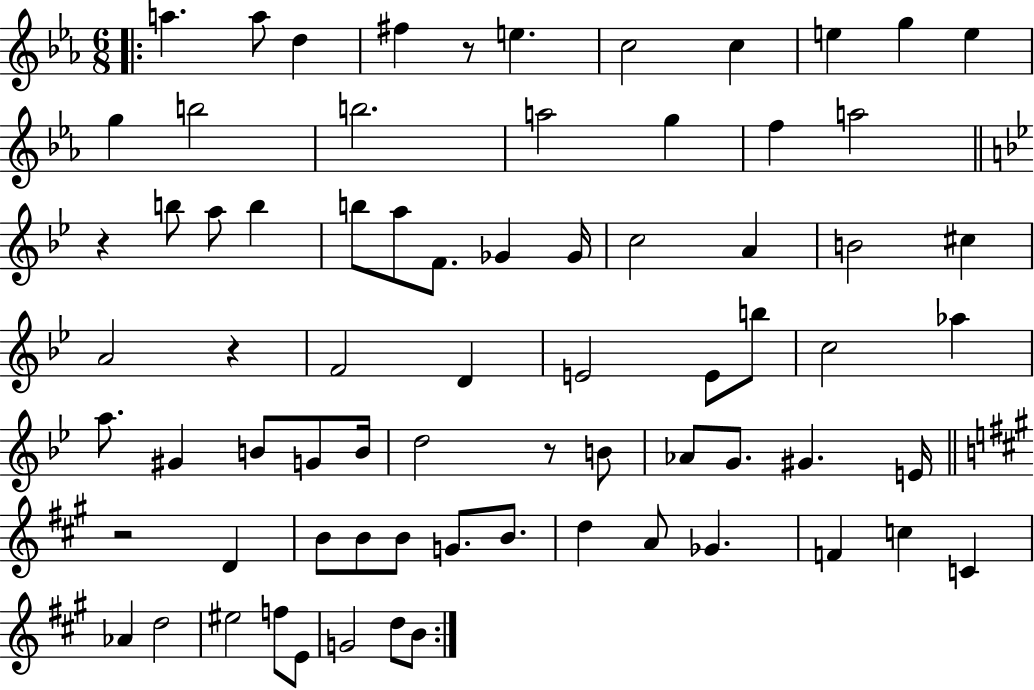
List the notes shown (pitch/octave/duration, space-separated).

A5/q. A5/e D5/q F#5/q R/e E5/q. C5/h C5/q E5/q G5/q E5/q G5/q B5/h B5/h. A5/h G5/q F5/q A5/h R/q B5/e A5/e B5/q B5/e A5/e F4/e. Gb4/q Gb4/s C5/h A4/q B4/h C#5/q A4/h R/q F4/h D4/q E4/h E4/e B5/e C5/h Ab5/q A5/e. G#4/q B4/e G4/e B4/s D5/h R/e B4/e Ab4/e G4/e. G#4/q. E4/s R/h D4/q B4/e B4/e B4/e G4/e. B4/e. D5/q A4/e Gb4/q. F4/q C5/q C4/q Ab4/q D5/h E#5/h F5/e E4/e G4/h D5/e B4/e